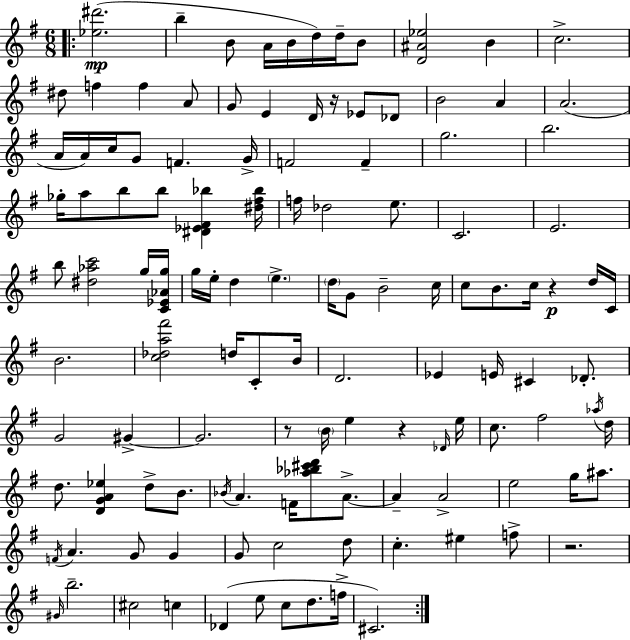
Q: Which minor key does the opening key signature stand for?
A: E minor